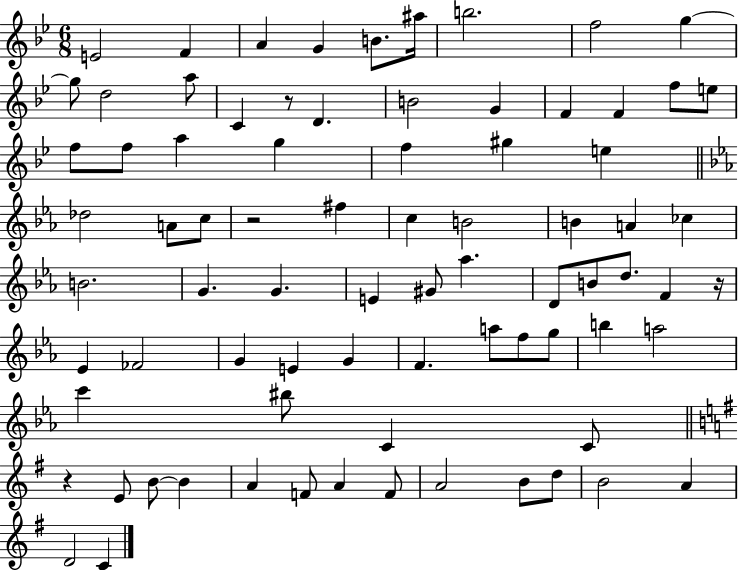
{
  \clef treble
  \numericTimeSignature
  \time 6/8
  \key bes \major
  e'2 f'4 | a'4 g'4 b'8. ais''16 | b''2. | f''2 g''4~ | \break g''8 d''2 a''8 | c'4 r8 d'4. | b'2 g'4 | f'4 f'4 f''8 e''8 | \break f''8 f''8 a''4 g''4 | f''4 gis''4 e''4 | \bar "||" \break \key c \minor des''2 a'8 c''8 | r2 fis''4 | c''4 b'2 | b'4 a'4 ces''4 | \break b'2. | g'4. g'4. | e'4 gis'8 aes''4. | d'8 b'8 d''8. f'4 r16 | \break ees'4 fes'2 | g'4 e'4 g'4 | f'4. a''8 f''8 g''8 | b''4 a''2 | \break c'''4 bis''8 c'4 c'8 | \bar "||" \break \key g \major r4 e'8 b'8~ b'4 | a'4 f'8 a'4 f'8 | a'2 b'8 d''8 | b'2 a'4 | \break d'2 c'4 | \bar "|."
}